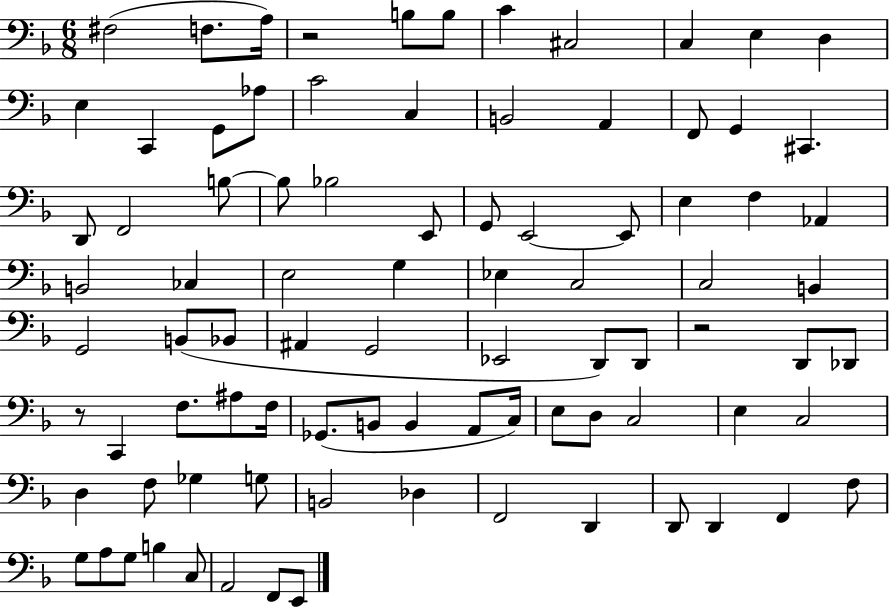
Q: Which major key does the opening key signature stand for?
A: F major